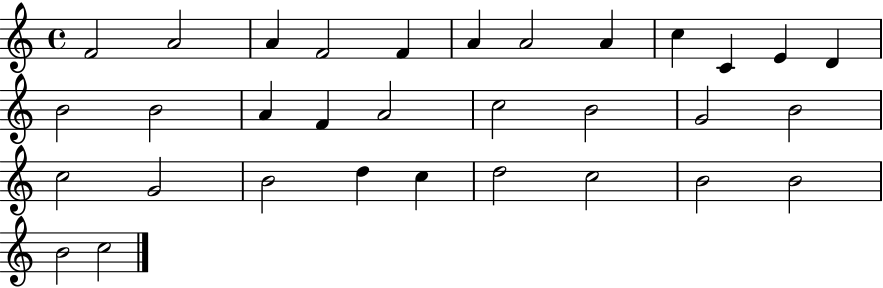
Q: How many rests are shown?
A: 0